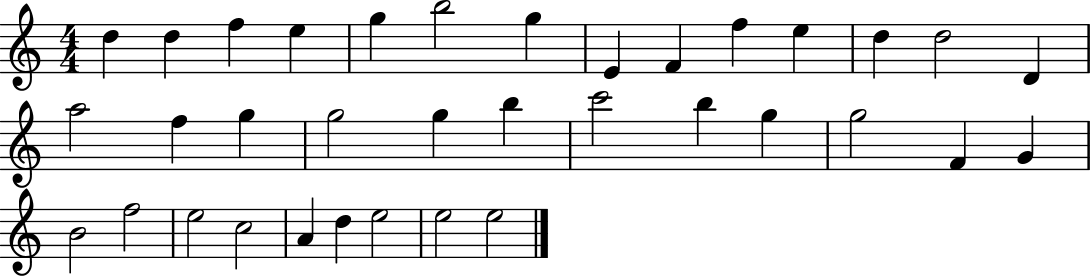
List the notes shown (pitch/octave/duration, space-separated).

D5/q D5/q F5/q E5/q G5/q B5/h G5/q E4/q F4/q F5/q E5/q D5/q D5/h D4/q A5/h F5/q G5/q G5/h G5/q B5/q C6/h B5/q G5/q G5/h F4/q G4/q B4/h F5/h E5/h C5/h A4/q D5/q E5/h E5/h E5/h